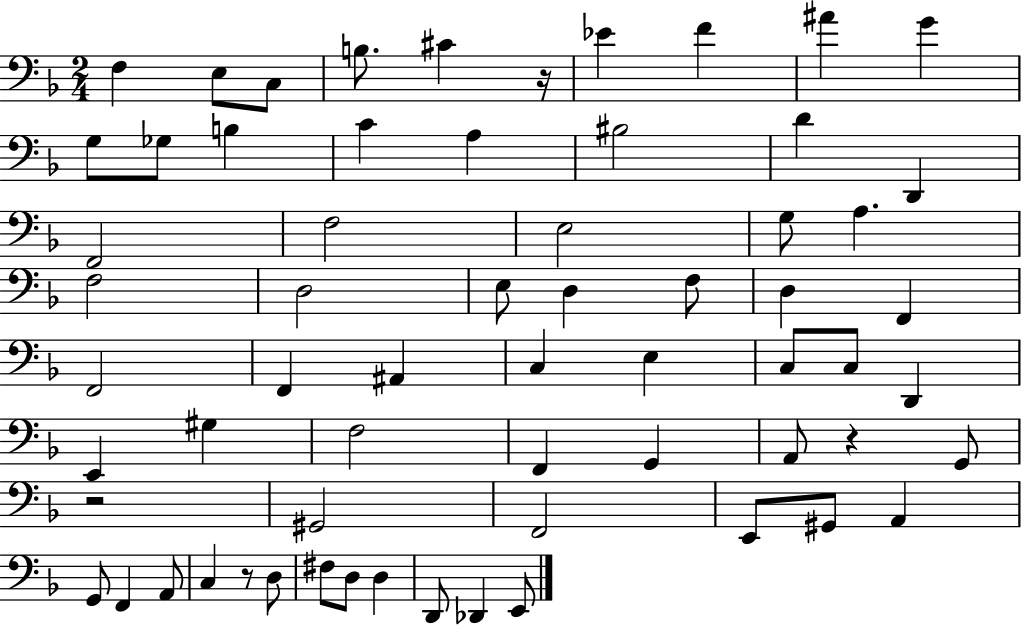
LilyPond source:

{
  \clef bass
  \numericTimeSignature
  \time 2/4
  \key f \major
  f4 e8 c8 | b8. cis'4 r16 | ees'4 f'4 | ais'4 g'4 | \break g8 ges8 b4 | c'4 a4 | bis2 | d'4 d,4 | \break f,2 | f2 | e2 | g8 a4. | \break f2 | d2 | e8 d4 f8 | d4 f,4 | \break f,2 | f,4 ais,4 | c4 e4 | c8 c8 d,4 | \break e,4 gis4 | f2 | f,4 g,4 | a,8 r4 g,8 | \break r2 | gis,2 | f,2 | e,8 gis,8 a,4 | \break g,8 f,4 a,8 | c4 r8 d8 | fis8 d8 d4 | d,8 des,4 e,8 | \break \bar "|."
}